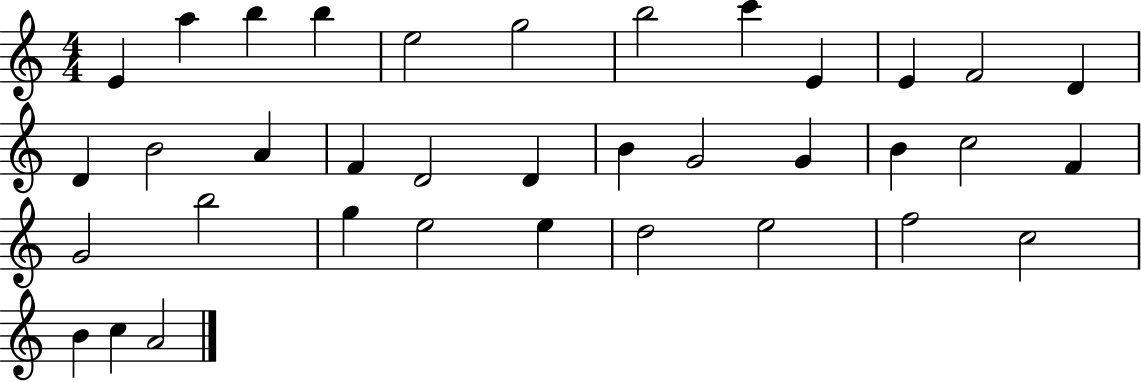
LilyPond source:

{
  \clef treble
  \numericTimeSignature
  \time 4/4
  \key c \major
  e'4 a''4 b''4 b''4 | e''2 g''2 | b''2 c'''4 e'4 | e'4 f'2 d'4 | \break d'4 b'2 a'4 | f'4 d'2 d'4 | b'4 g'2 g'4 | b'4 c''2 f'4 | \break g'2 b''2 | g''4 e''2 e''4 | d''2 e''2 | f''2 c''2 | \break b'4 c''4 a'2 | \bar "|."
}